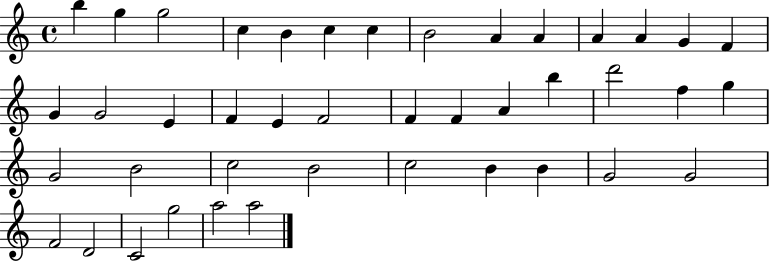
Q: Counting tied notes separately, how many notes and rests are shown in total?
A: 42